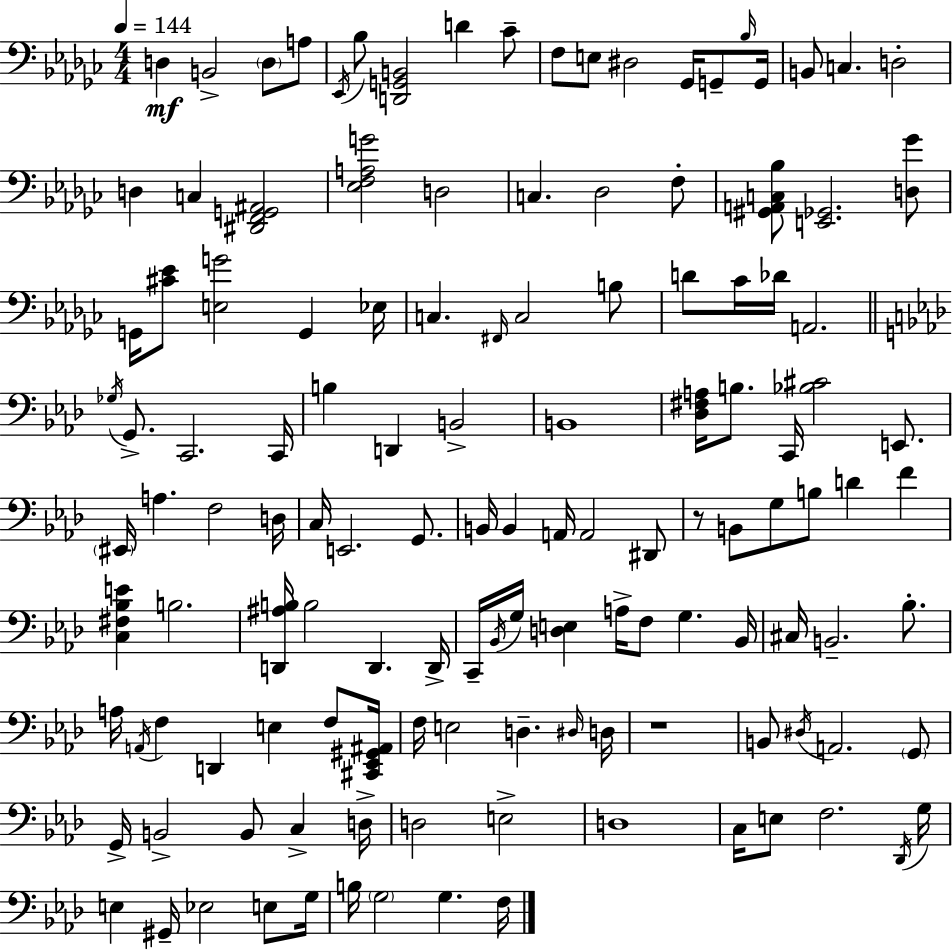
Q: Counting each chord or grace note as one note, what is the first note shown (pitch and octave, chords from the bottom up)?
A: D3